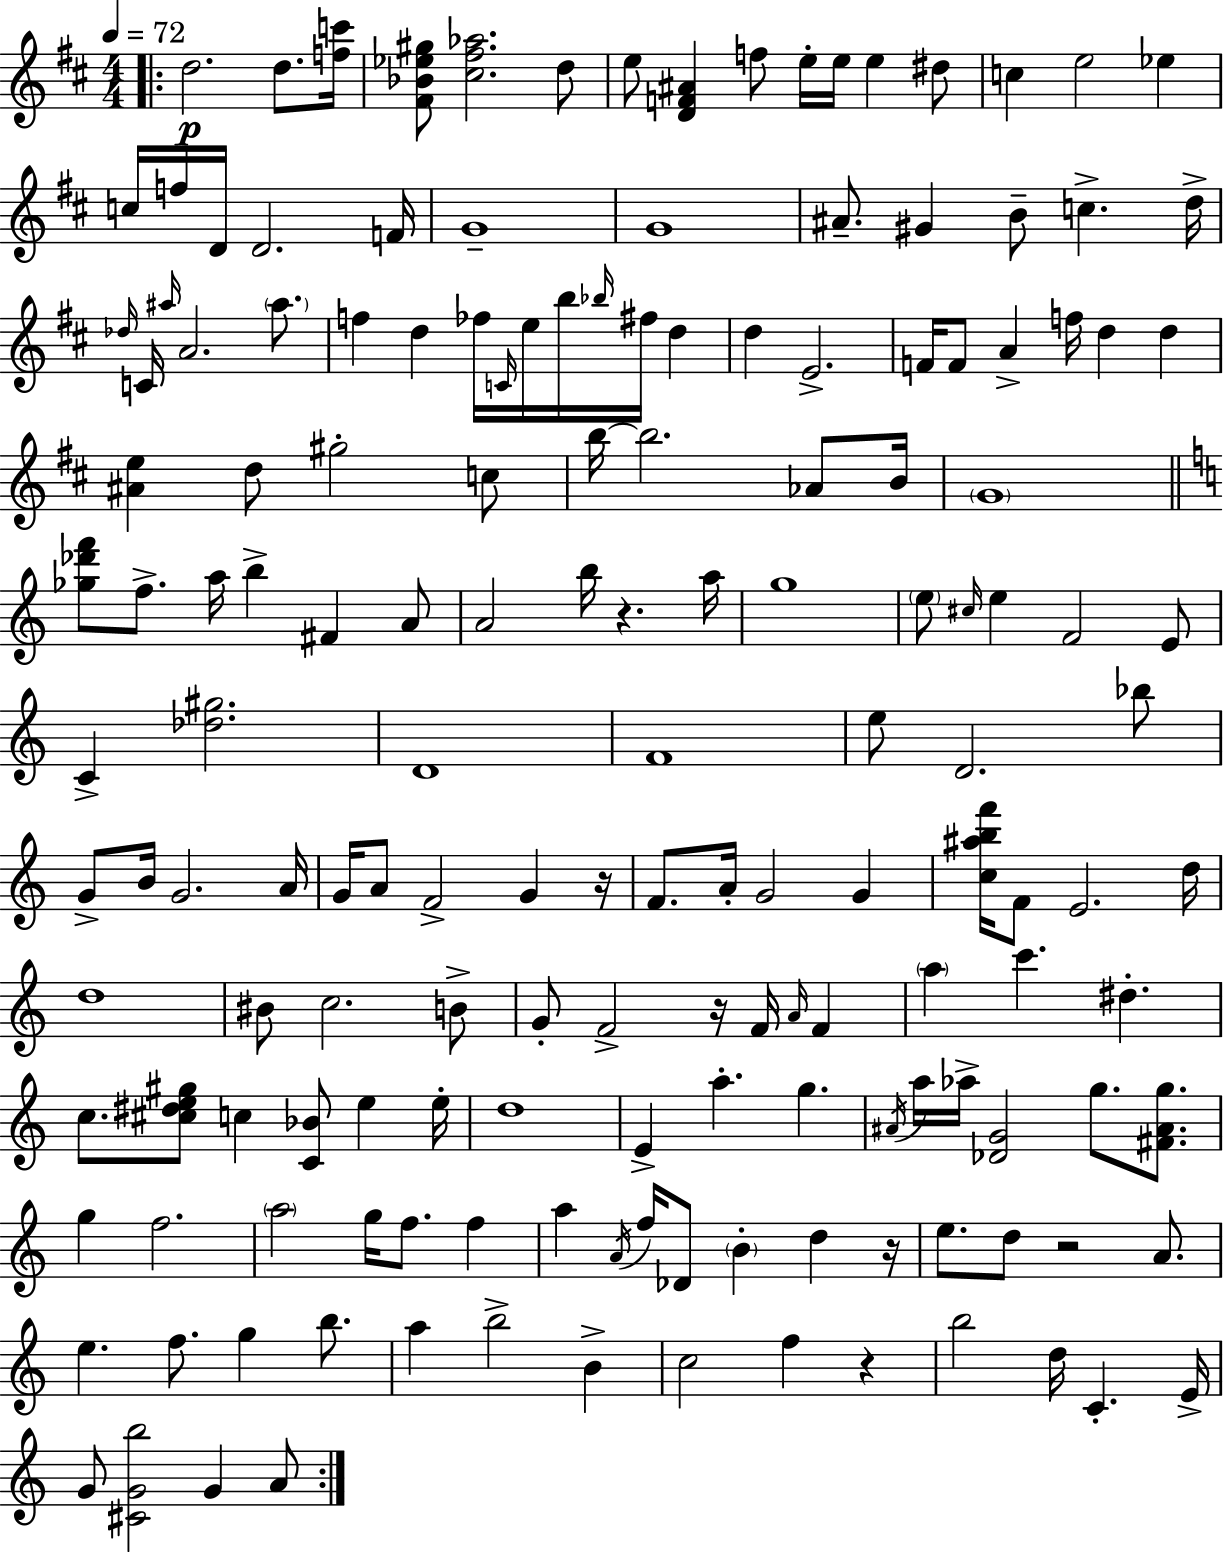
{
  \clef treble
  \numericTimeSignature
  \time 4/4
  \key d \major
  \tempo 4 = 72
  \repeat volta 2 { \bar ".|:" d''2.\p d''8. <f'' c'''>16 | <fis' bes' ees'' gis''>8 <cis'' fis'' aes''>2. d''8 | e''8 <d' f' ais'>4 f''8 e''16-. e''16 e''4 dis''8 | c''4 e''2 ees''4 | \break c''16 f''16 d'16 d'2. f'16 | g'1-- | g'1 | ais'8.-- gis'4 b'8-- c''4.-> d''16-> | \break \grace { des''16 } c'16 \grace { ais''16 } a'2. \parenthesize ais''8. | f''4 d''4 fes''16 \grace { c'16 } e''16 b''16 \grace { bes''16 } fis''16 d''4 | d''4 e'2.-> | f'16 f'8 a'4-> f''16 d''4 d''4 | \break <ais' e''>4 d''8 gis''2-. c''8 | b''16~ b''2. aes'8 b'16 | \parenthesize g'1 | \bar "||" \break \key c \major <ges'' des''' f'''>8 f''8.-> a''16 b''4-> fis'4 a'8 | a'2 b''16 r4. a''16 | g''1 | \parenthesize e''8 \grace { cis''16 } e''4 f'2 e'8 | \break c'4-> <des'' gis''>2. | d'1 | f'1 | e''8 d'2. bes''8 | \break g'8-> b'16 g'2. a'16 | g'16 a'8 f'2-> g'4 r16 | f'8. a'16-. g'2 g'4 | <c'' ais'' b'' f'''>16 f'8 e'2. d''16 | \break d''1 | bis'8 c''2. b'8-> | g'8-. f'2-> r16 f'16 \grace { a'16 } f'4 | \parenthesize a''4 c'''4. dis''4.-. | \break c''8. <cis'' dis'' e'' gis''>8 c''4 <c' bes'>8 e''4 e''16-. | d''1 | e'4-> a''4.-. g''4. | \acciaccatura { ais'16 } a''16 aes''16-> <des' g'>2 g''8. <fis' ais' g''>8. | \break g''4 f''2. | \parenthesize a''2 g''16 f''8. f''4 | a''4 \acciaccatura { a'16 } f''16 des'8 \parenthesize b'4-. d''4 r16 | e''8. d''8 r2 a'8. | \break e''4. f''8. g''4 b''8. | a''4 b''2-> b'4-> | c''2 f''4 r4 | b''2 d''16 c'4.-. e'16-> | \break g'8 <cis' g' b''>2 g'4 a'8 | }
}